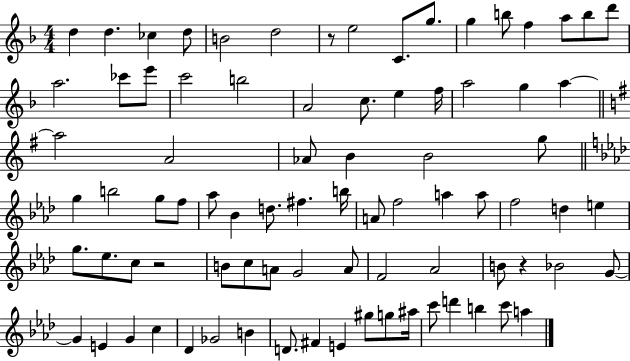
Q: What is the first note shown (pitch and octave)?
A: D5